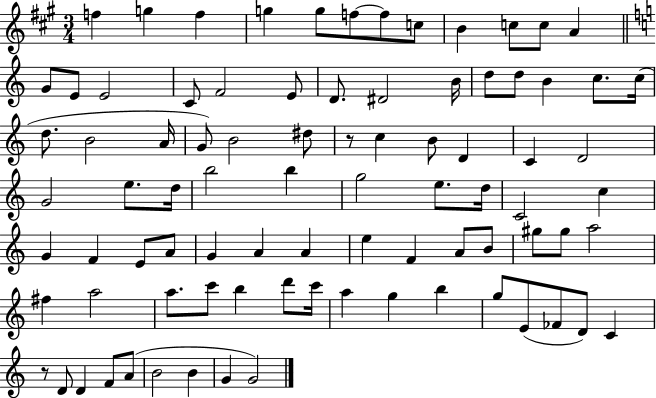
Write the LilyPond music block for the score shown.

{
  \clef treble
  \numericTimeSignature
  \time 3/4
  \key a \major
  f''4 g''4 f''4 | g''4 g''8 f''8~ f''8 c''8 | b'4 c''8 c''8 a'4 | \bar "||" \break \key c \major g'8 e'8 e'2 | c'8 f'2 e'8 | d'8. dis'2 b'16 | d''8 d''8 b'4 c''8. c''16( | \break d''8. b'2 a'16 | g'8) b'2 dis''8 | r8 c''4 b'8 d'4 | c'4 d'2 | \break g'2 e''8. d''16 | b''2 b''4 | g''2 e''8. d''16 | c'2 c''4 | \break g'4 f'4 e'8 a'8 | g'4 a'4 a'4 | e''4 f'4 a'8 b'8 | gis''8 gis''8 a''2 | \break fis''4 a''2 | a''8. c'''8 b''4 d'''8 c'''16 | a''4 g''4 b''4 | g''8 e'8( fes'8 d'8) c'4 | \break r8 d'8 d'4 f'8 a'8( | b'2 b'4 | g'4 g'2) | \bar "|."
}